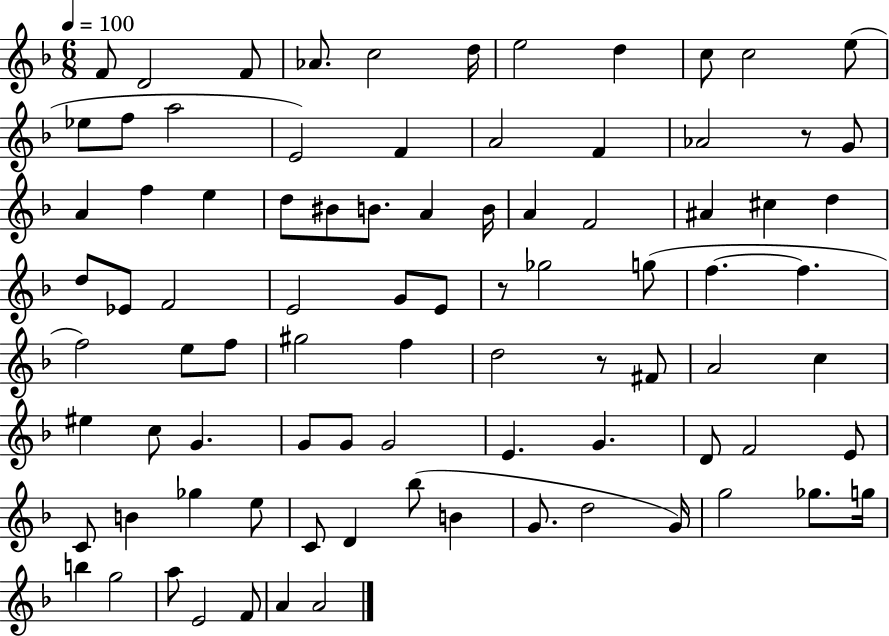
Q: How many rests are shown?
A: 3